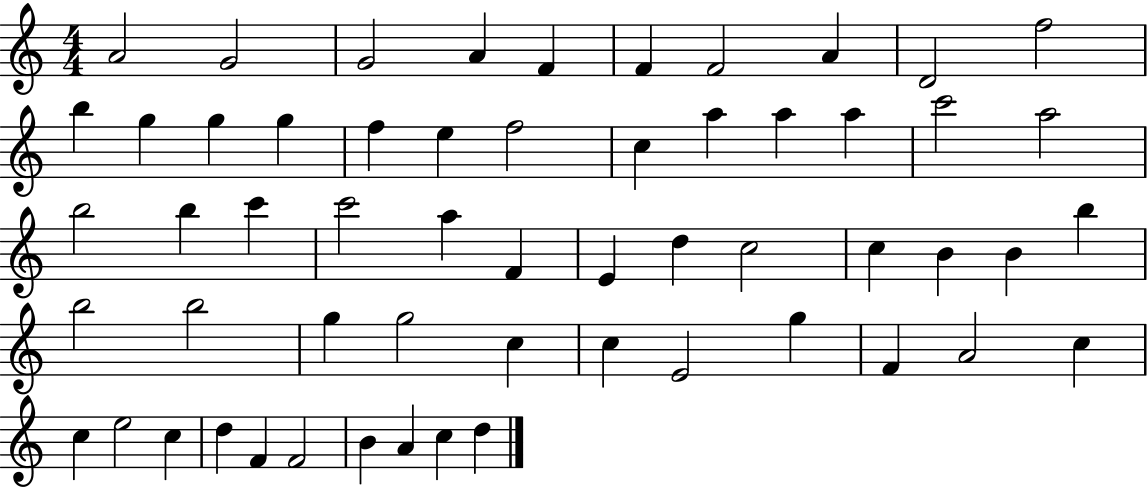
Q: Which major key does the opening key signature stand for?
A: C major